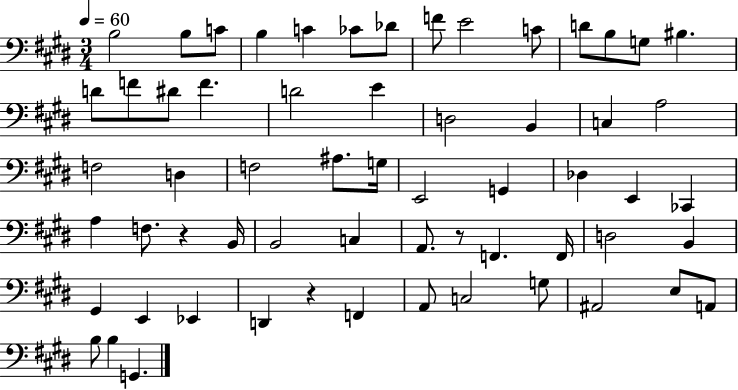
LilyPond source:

{
  \clef bass
  \numericTimeSignature
  \time 3/4
  \key e \major
  \tempo 4 = 60
  b2 b8 c'8 | b4 c'4 ces'8 des'8 | f'8 e'2 c'8 | d'8 b8 g8 bis4. | \break d'8 f'8 dis'8 f'4. | d'2 e'4 | d2 b,4 | c4 a2 | \break f2 d4 | f2 ais8. g16 | e,2 g,4 | des4 e,4 ces,4 | \break a4 f8. r4 b,16 | b,2 c4 | a,8. r8 f,4. f,16 | d2 b,4 | \break gis,4 e,4 ees,4 | d,4 r4 f,4 | a,8 c2 g8 | ais,2 e8 a,8 | \break b8 b4 g,4. | \bar "|."
}